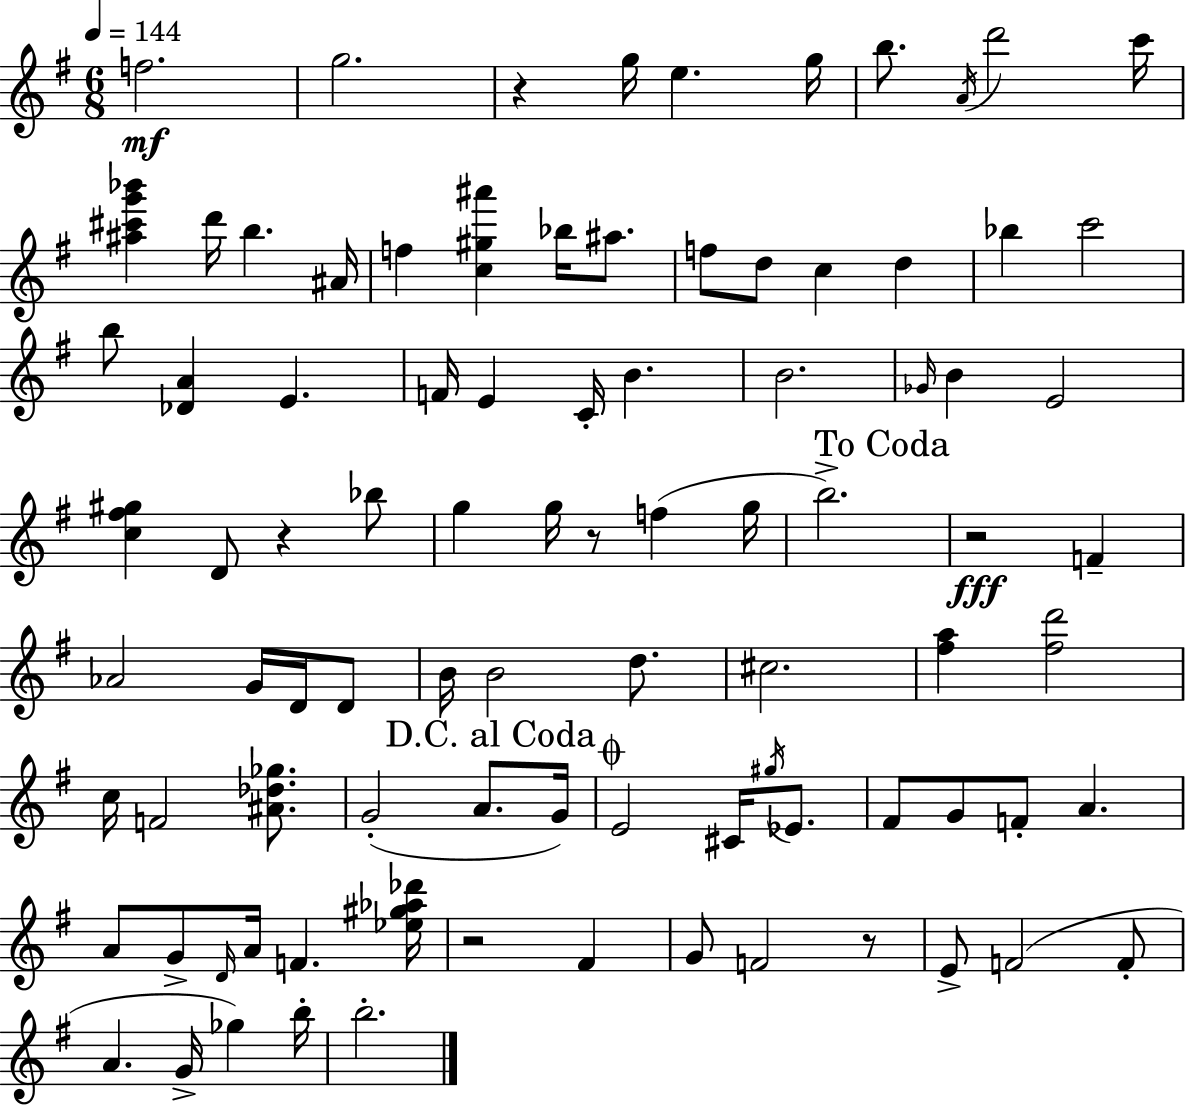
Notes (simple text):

F5/h. G5/h. R/q G5/s E5/q. G5/s B5/e. {A4/s} D6/h C6/s [A#5,C#6,G6,Bb6]/q D6/s B5/q. A#4/s F5/q [C5,G#5,A#6]/q Bb5/s A#5/e. F5/e D5/e C5/q D5/q Bb5/q C6/h B5/e [Db4,A4]/q E4/q. F4/s E4/q C4/s B4/q. B4/h. {Gb4/s} B4/q E4/h [C5,F#5,G#5]/q D4/e R/q Bb5/e G5/q G5/s R/e F5/q G5/s B5/h. R/h F4/q Ab4/h G4/s D4/s D4/e B4/s B4/h D5/e. C#5/h. [F#5,A5]/q [F#5,D6]/h C5/s F4/h [A#4,Db5,Gb5]/e. G4/h A4/e. G4/s E4/h C#4/s {G#5/s} Eb4/e. F#4/e G4/e F4/e A4/q. A4/e G4/e {D4/s} A4/s F4/q. [Eb5,G#5,Ab5,Db6]/s R/h F#4/q G4/e F4/h R/e E4/e F4/h F4/e A4/q. G4/s Gb5/q B5/s B5/h.